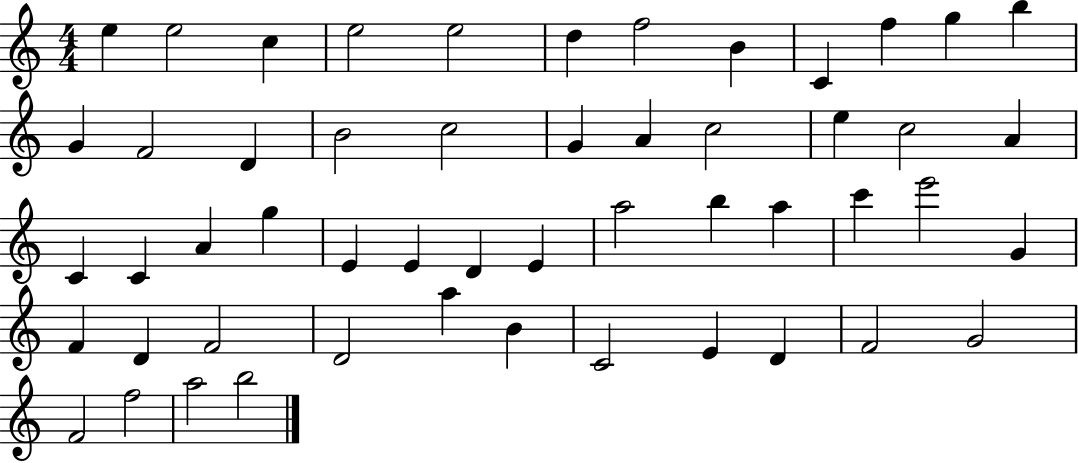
{
  \clef treble
  \numericTimeSignature
  \time 4/4
  \key c \major
  e''4 e''2 c''4 | e''2 e''2 | d''4 f''2 b'4 | c'4 f''4 g''4 b''4 | \break g'4 f'2 d'4 | b'2 c''2 | g'4 a'4 c''2 | e''4 c''2 a'4 | \break c'4 c'4 a'4 g''4 | e'4 e'4 d'4 e'4 | a''2 b''4 a''4 | c'''4 e'''2 g'4 | \break f'4 d'4 f'2 | d'2 a''4 b'4 | c'2 e'4 d'4 | f'2 g'2 | \break f'2 f''2 | a''2 b''2 | \bar "|."
}